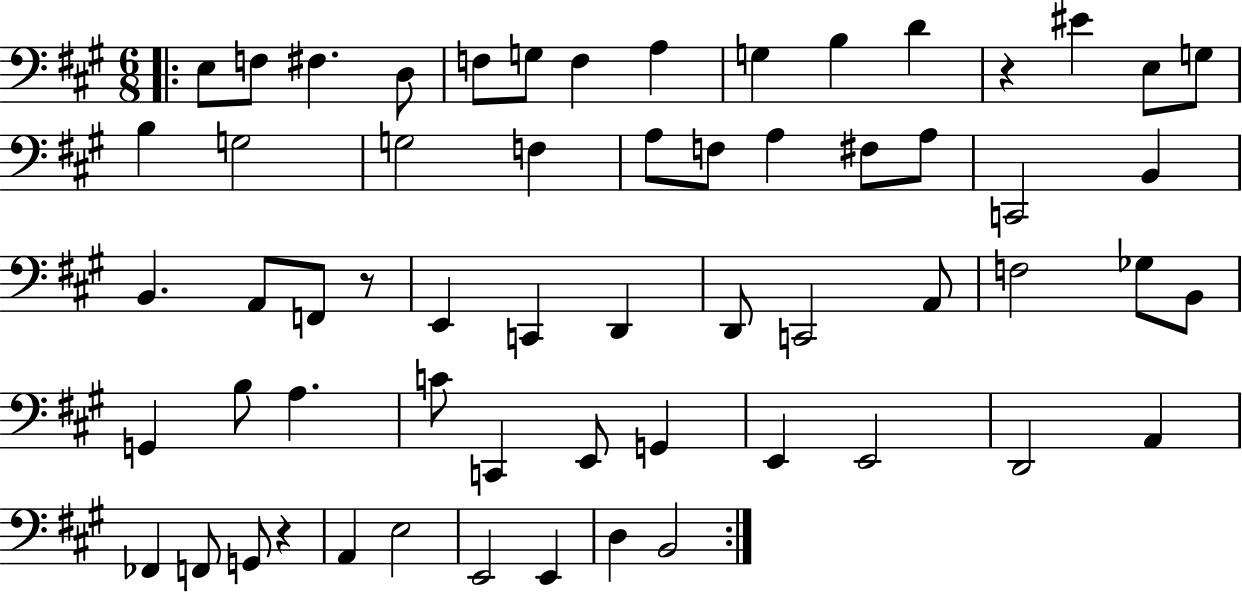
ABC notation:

X:1
T:
M:6/8
L:1/8
K:A clef=bass
|: E, =F, ^F,3 D, | =F, =G, =F,2 A,2 | =G,2 B,2 D2 | z2 ^E2 =E, =G, |
B,2 =G,4 | =G,4 =F,2 | A, =F, A,2 ^F, A, | =C,,4 B,,2 |
B,,3 A,, =F,, z | E,,2 =C,,2 D,,2 | D,, =C,,4 A,, | =F,4 _G, B,, |
=G,,2 B, A,3 | =C =C,,2 E,, =G,,2 | E,,2 E,,4 | D,,4 A,,2 |
_F,,2 =F,, =G,, z2 | A,,2 E,4 | E,,4 E,,2 | D,2 B,,4 :|